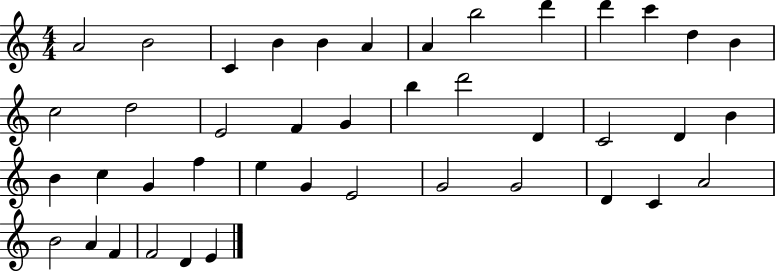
{
  \clef treble
  \numericTimeSignature
  \time 4/4
  \key c \major
  a'2 b'2 | c'4 b'4 b'4 a'4 | a'4 b''2 d'''4 | d'''4 c'''4 d''4 b'4 | \break c''2 d''2 | e'2 f'4 g'4 | b''4 d'''2 d'4 | c'2 d'4 b'4 | \break b'4 c''4 g'4 f''4 | e''4 g'4 e'2 | g'2 g'2 | d'4 c'4 a'2 | \break b'2 a'4 f'4 | f'2 d'4 e'4 | \bar "|."
}